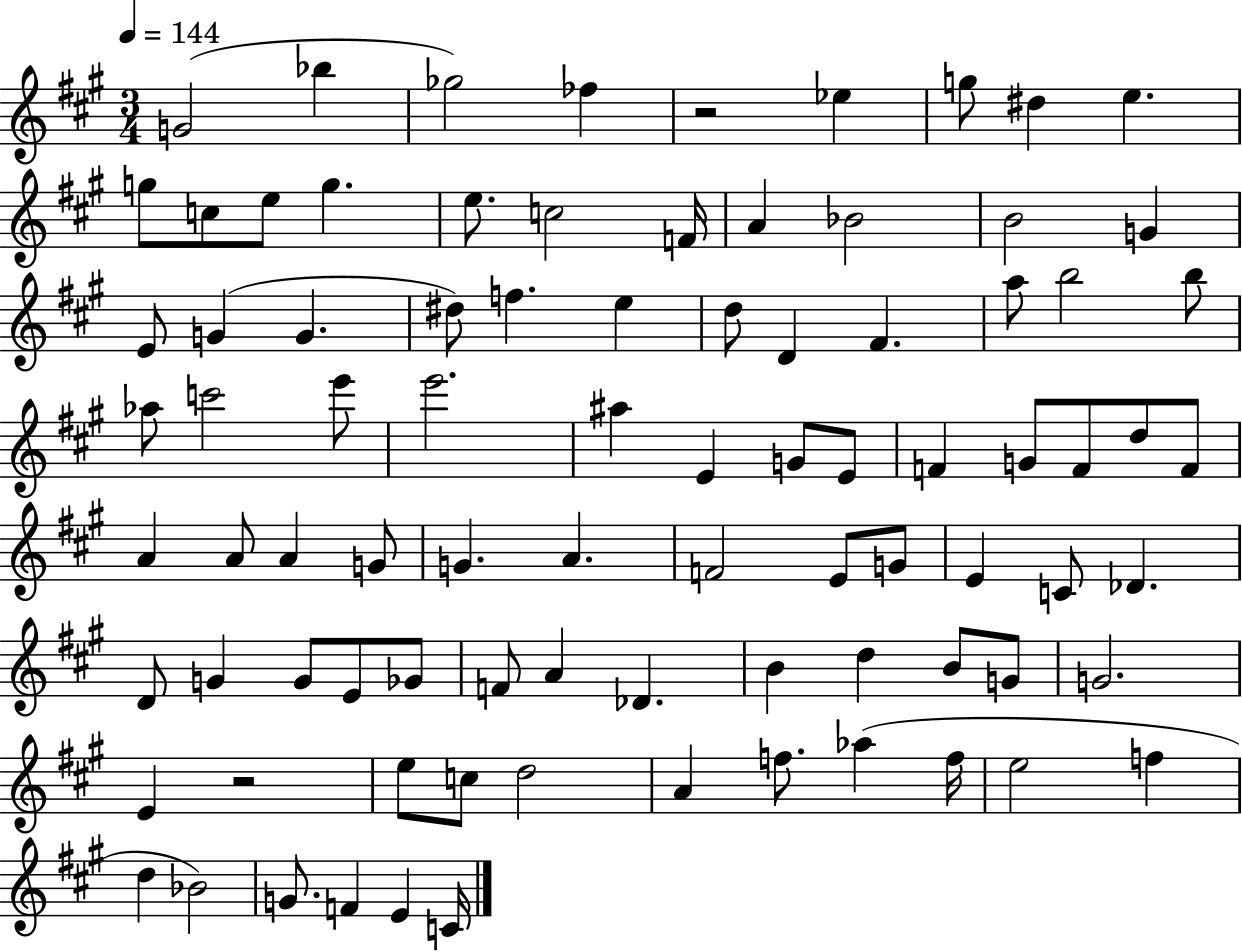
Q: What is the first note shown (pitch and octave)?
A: G4